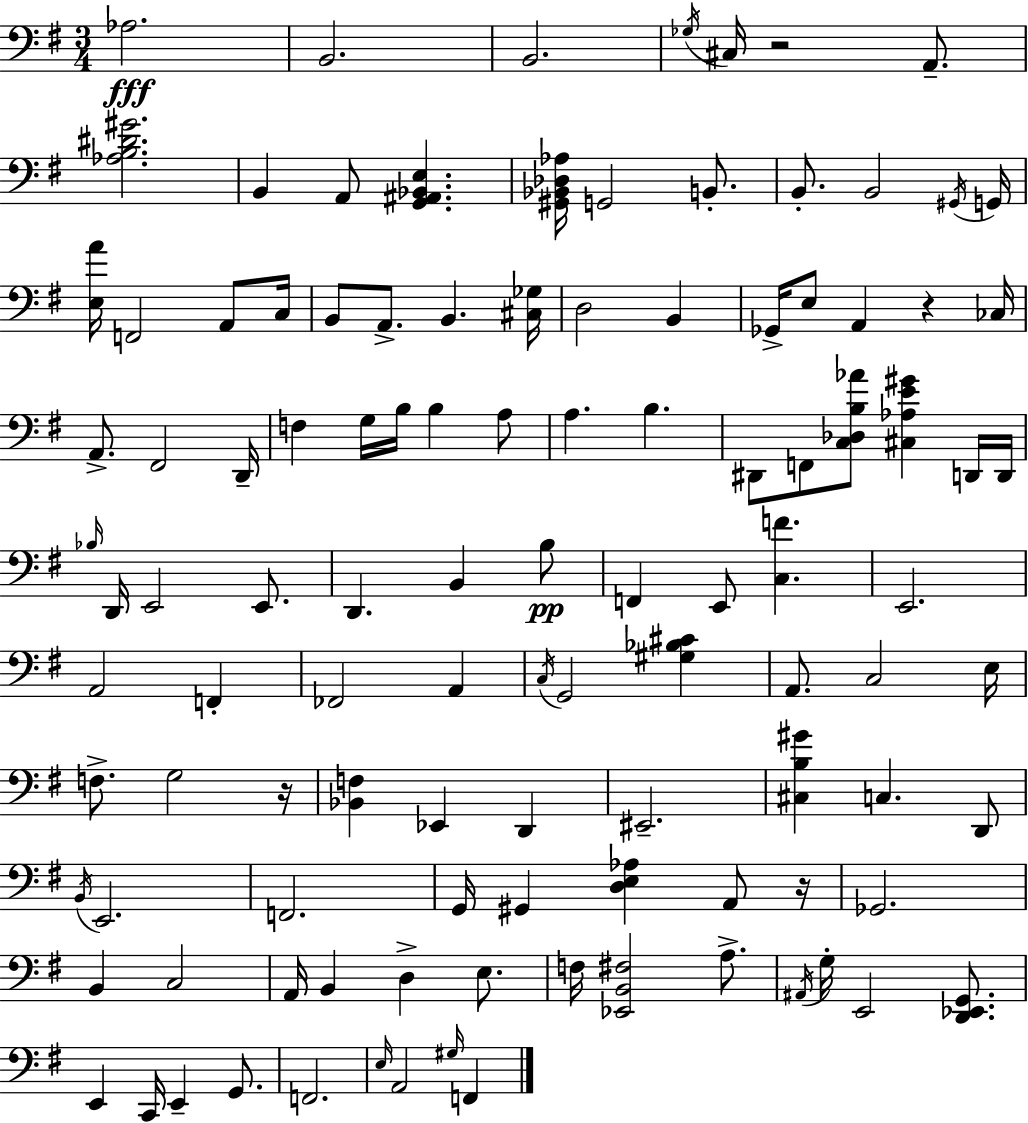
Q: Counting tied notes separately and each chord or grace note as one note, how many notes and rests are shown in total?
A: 111